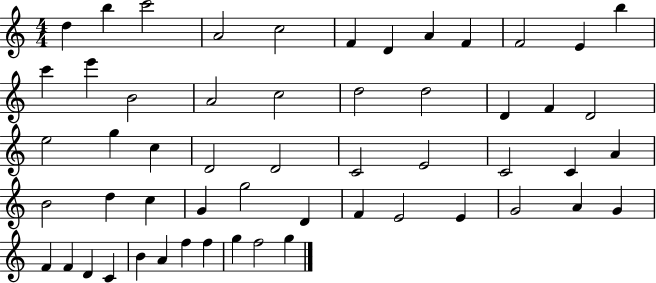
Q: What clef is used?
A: treble